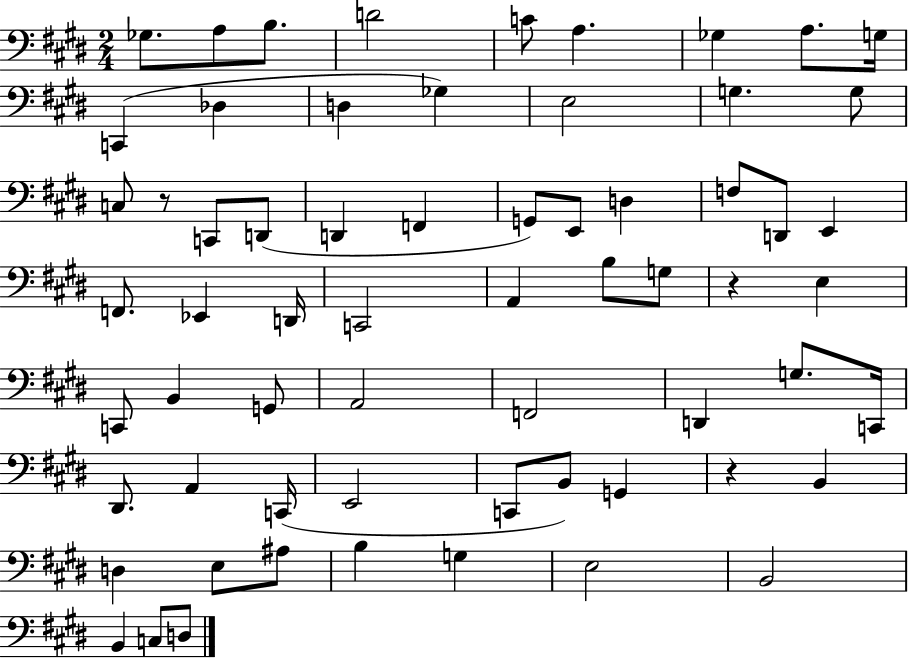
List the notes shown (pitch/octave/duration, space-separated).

Gb3/e. A3/e B3/e. D4/h C4/e A3/q. Gb3/q A3/e. G3/s C2/q Db3/q D3/q Gb3/q E3/h G3/q. G3/e C3/e R/e C2/e D2/e D2/q F2/q G2/e E2/e D3/q F3/e D2/e E2/q F2/e. Eb2/q D2/s C2/h A2/q B3/e G3/e R/q E3/q C2/e B2/q G2/e A2/h F2/h D2/q G3/e. C2/s D#2/e. A2/q C2/s E2/h C2/e B2/e G2/q R/q B2/q D3/q E3/e A#3/e B3/q G3/q E3/h B2/h B2/q C3/e D3/e